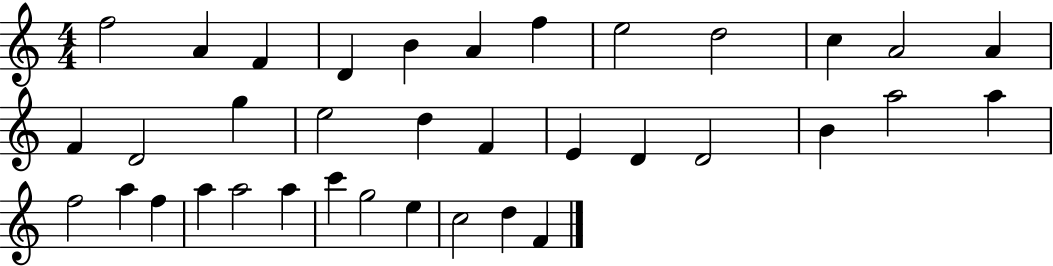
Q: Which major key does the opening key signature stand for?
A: C major